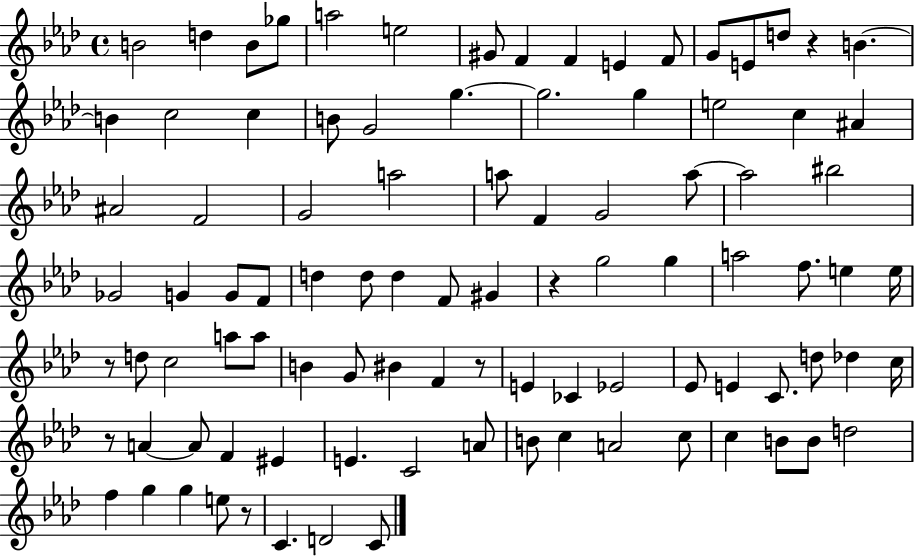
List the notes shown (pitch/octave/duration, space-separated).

B4/h D5/q B4/e Gb5/e A5/h E5/h G#4/e F4/q F4/q E4/q F4/e G4/e E4/e D5/e R/q B4/q. B4/q C5/h C5/q B4/e G4/h G5/q. G5/h. G5/q E5/h C5/q A#4/q A#4/h F4/h G4/h A5/h A5/e F4/q G4/h A5/e A5/h B#5/h Gb4/h G4/q G4/e F4/e D5/q D5/e D5/q F4/e G#4/q R/q G5/h G5/q A5/h F5/e. E5/q E5/s R/e D5/e C5/h A5/e A5/e B4/q G4/e B#4/q F4/q R/e E4/q Cb4/q Eb4/h Eb4/e E4/q C4/e. D5/e Db5/q C5/s R/e A4/q A4/e F4/q E#4/q E4/q. C4/h A4/e B4/e C5/q A4/h C5/e C5/q B4/e B4/e D5/h F5/q G5/q G5/q E5/e R/e C4/q. D4/h C4/e